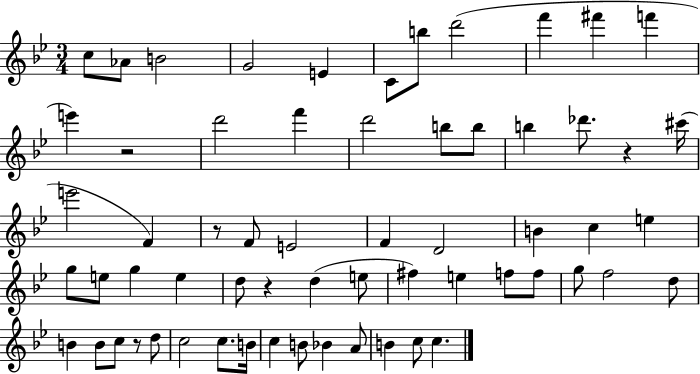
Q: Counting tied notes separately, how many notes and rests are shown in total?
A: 62